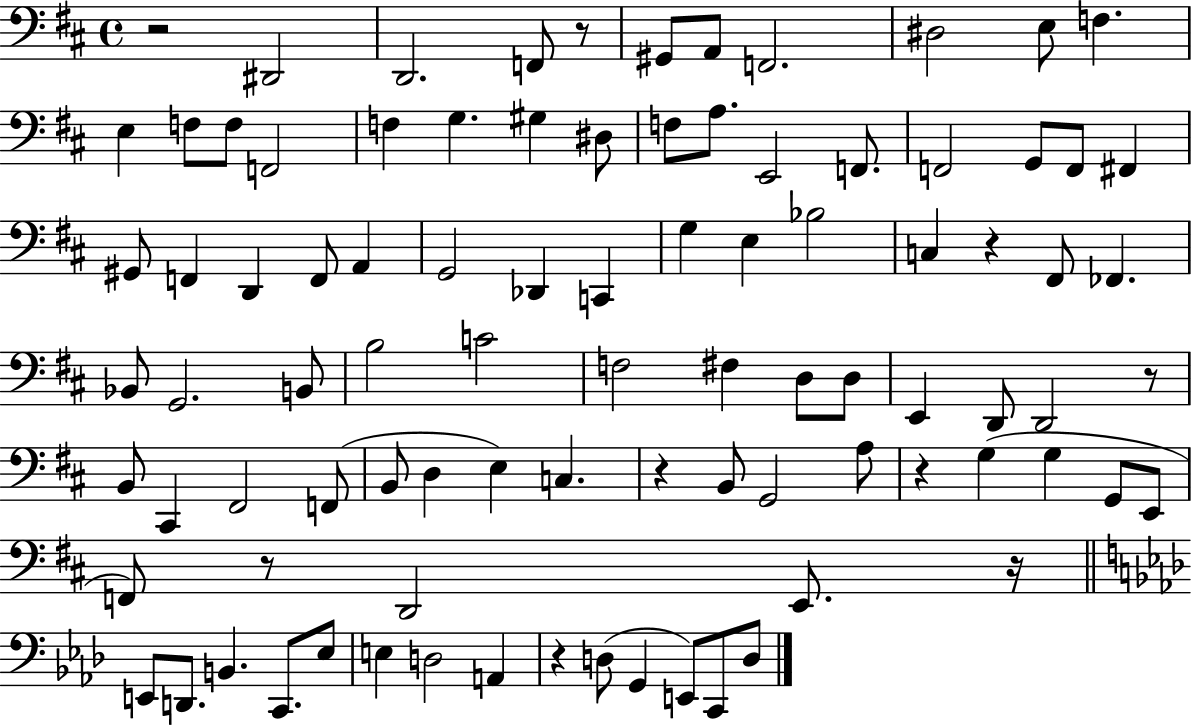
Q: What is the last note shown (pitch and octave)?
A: D3